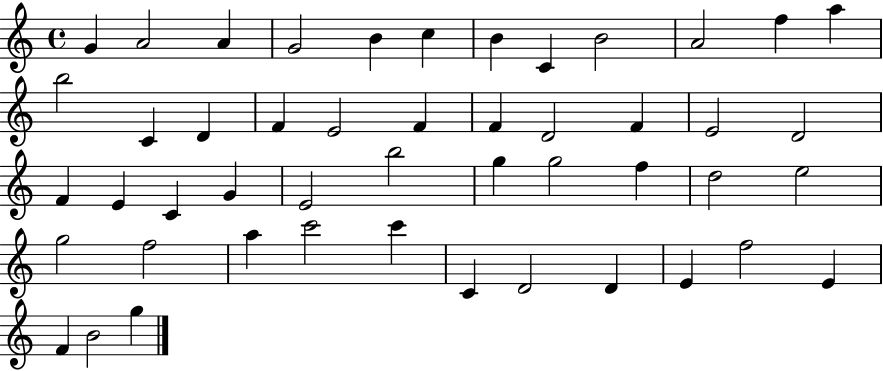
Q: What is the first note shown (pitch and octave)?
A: G4